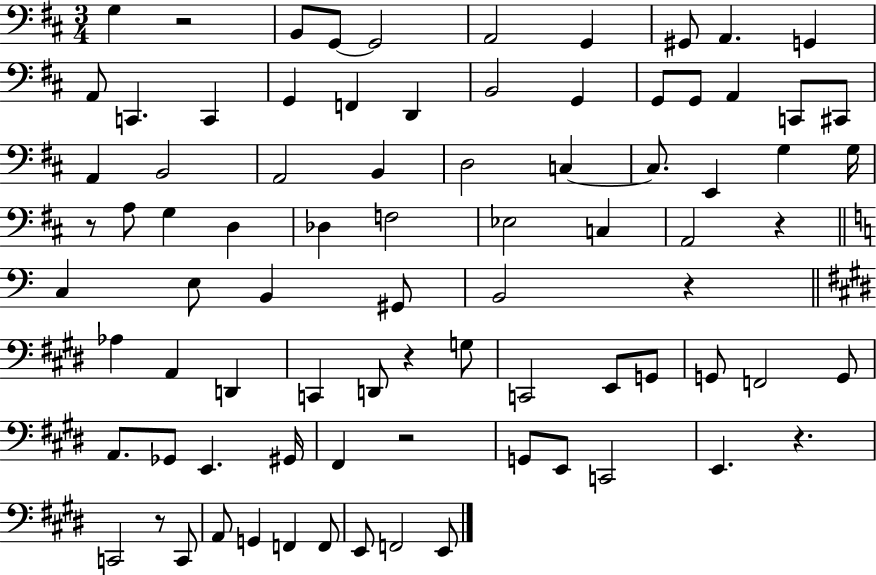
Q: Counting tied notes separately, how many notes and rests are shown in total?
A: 83